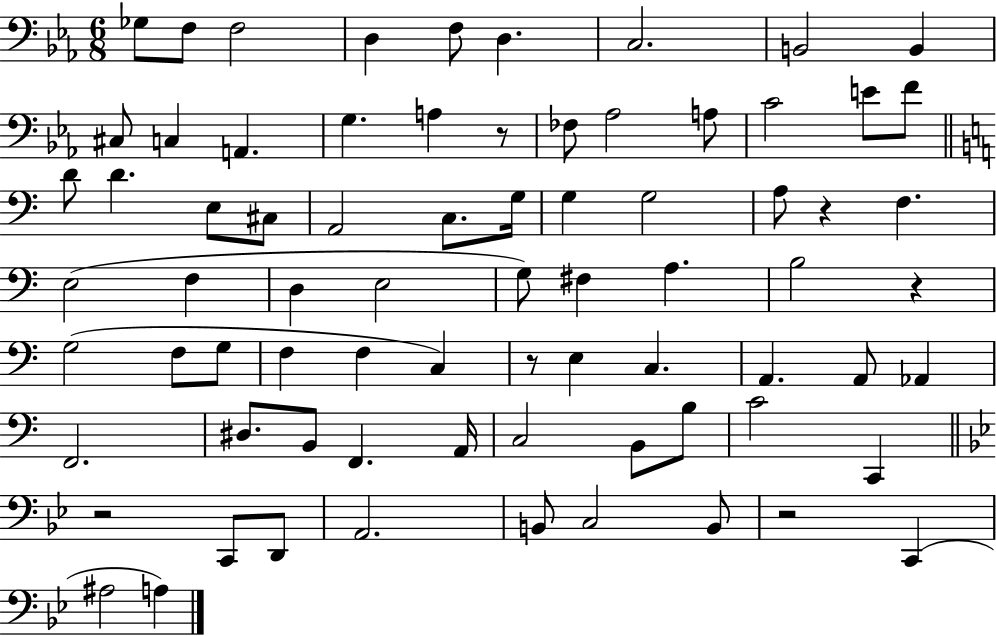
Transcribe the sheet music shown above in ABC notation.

X:1
T:
M:6/8
L:1/8
K:Eb clef=bass
_G, F, F,4 | D,2 F, D,3 | C,6 | =B,,4 =B,,2 |
^C, =C,2 =A,,3 | G,3 =A,2 z | _F, A,4 =A, | C4 =E F ||
K:C clef=bass
D D3 E, ^C, | A,,4 C,3/2 G,/2 | G,2 G,4 | A, z2 F,3 |
(E,4 F,2 | D,2 E,4 | G,) ^F,2 A,3 | B,4 z2 |
(G,4 F, G, | F,2 F,2 C,2) | z E,2 C,3 | A,,3 A,, _A,,2 |
F,,6 | ^D,3/2 B,, F,,3 A,,/2 | C,4 B,, B, | C4 C,,2 ||
K:Bb clef=bass
z4 C,, D,, | A,,6 | =B,, C,4 =B,, | z4 (C,,2 |
^A,4 =A,2) |]